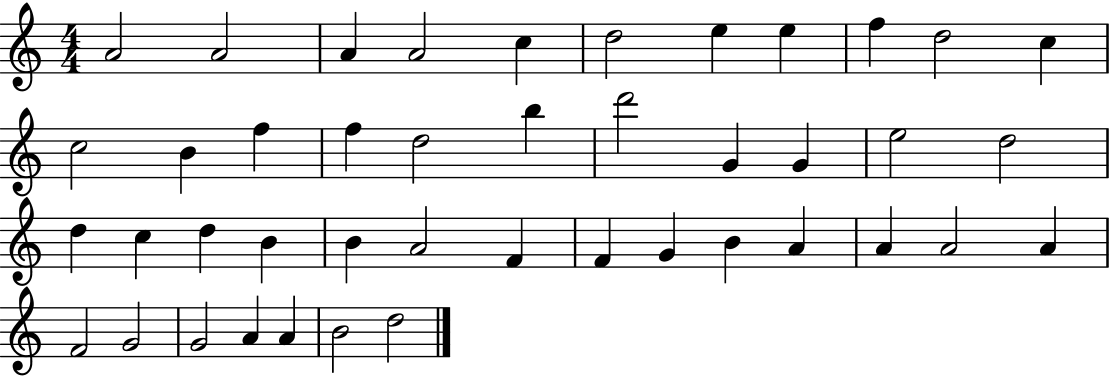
A4/h A4/h A4/q A4/h C5/q D5/h E5/q E5/q F5/q D5/h C5/q C5/h B4/q F5/q F5/q D5/h B5/q D6/h G4/q G4/q E5/h D5/h D5/q C5/q D5/q B4/q B4/q A4/h F4/q F4/q G4/q B4/q A4/q A4/q A4/h A4/q F4/h G4/h G4/h A4/q A4/q B4/h D5/h